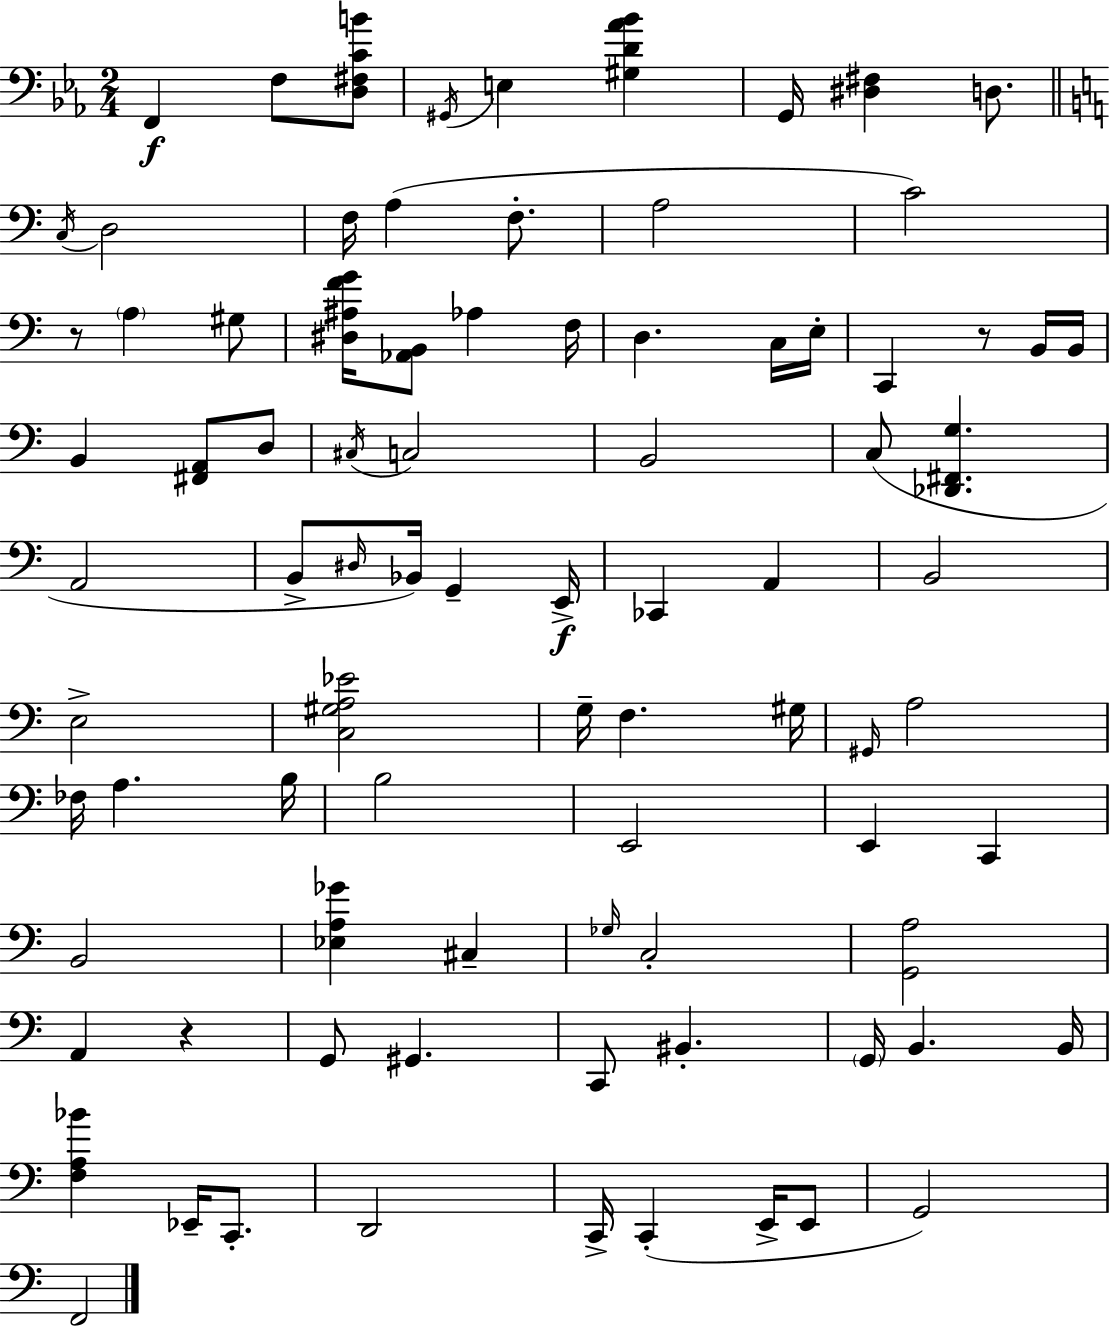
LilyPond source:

{
  \clef bass
  \numericTimeSignature
  \time 2/4
  \key ees \major
  f,4\f f8 <d fis c' b'>8 | \acciaccatura { gis,16 } e4 <gis d' aes' bes'>4 | g,16 <dis fis>4 d8. | \bar "||" \break \key c \major \acciaccatura { c16 } d2 | f16 a4( f8.-. | a2 | c'2) | \break r8 \parenthesize a4 gis8 | <dis ais f' g'>16 <aes, b,>8 aes4 f16 | d4. c16 e16-. | c,4 r8 b,16 b,16 | \break b,4 <fis, a,>8 d8 | \acciaccatura { cis16 } c2 | b,2 | c8( <des, fis, g>4. | \break a,2 | b,8-> \grace { dis16 }) bes,16 g,4-- e,16->\f | ces,4 a,4 | b,2 | \break e2-> | <c gis a ees'>2 | g16-- f4. gis16 | \grace { gis,16 } a2 | \break fes16 a4. b16 | b2 | e,2 | e,4 c,4 | \break b,2 | <ees a ges'>4 cis4-- | \grace { ges16 } c2-. | <g, a>2 | \break a,4 r4 | g,8 gis,4. | c,8 bis,4.-. | \parenthesize g,16 b,4. b,16 | \break <f a bes'>4 ees,16-- c,8.-. | d,2 | c,16-> c,4-.( e,16-> e,8 | g,2) | \break f,2 | \bar "|."
}